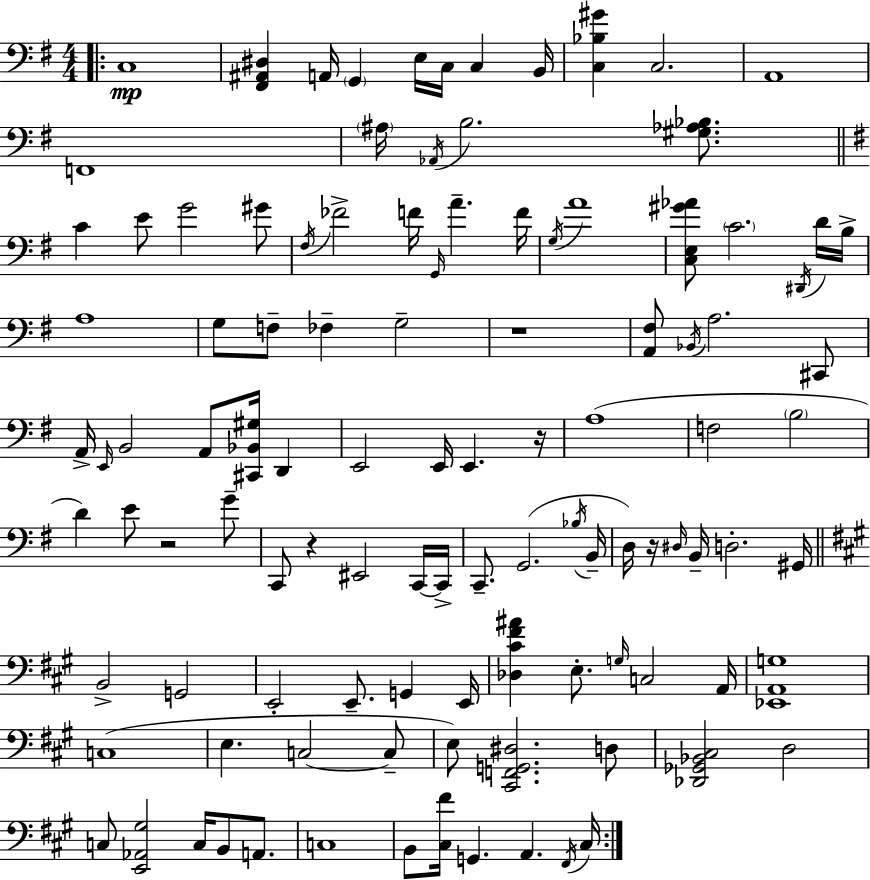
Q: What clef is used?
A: bass